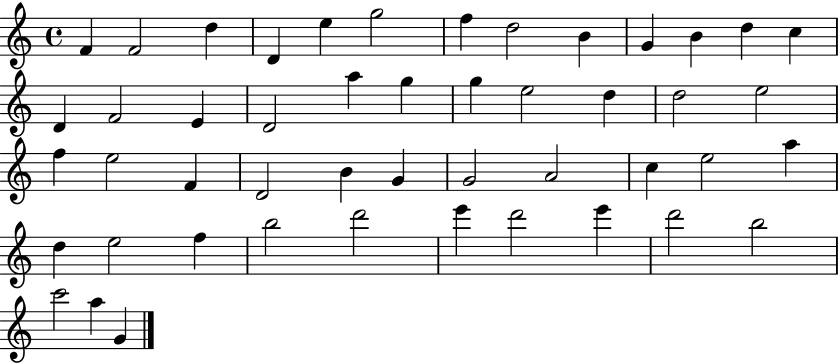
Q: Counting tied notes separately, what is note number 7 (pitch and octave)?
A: F5